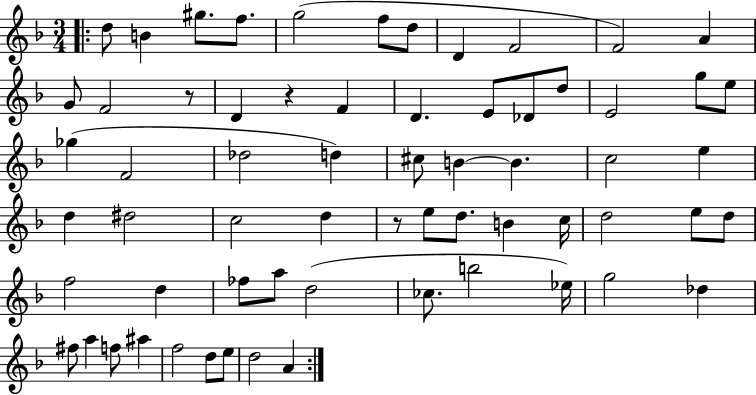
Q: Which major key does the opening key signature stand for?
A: F major